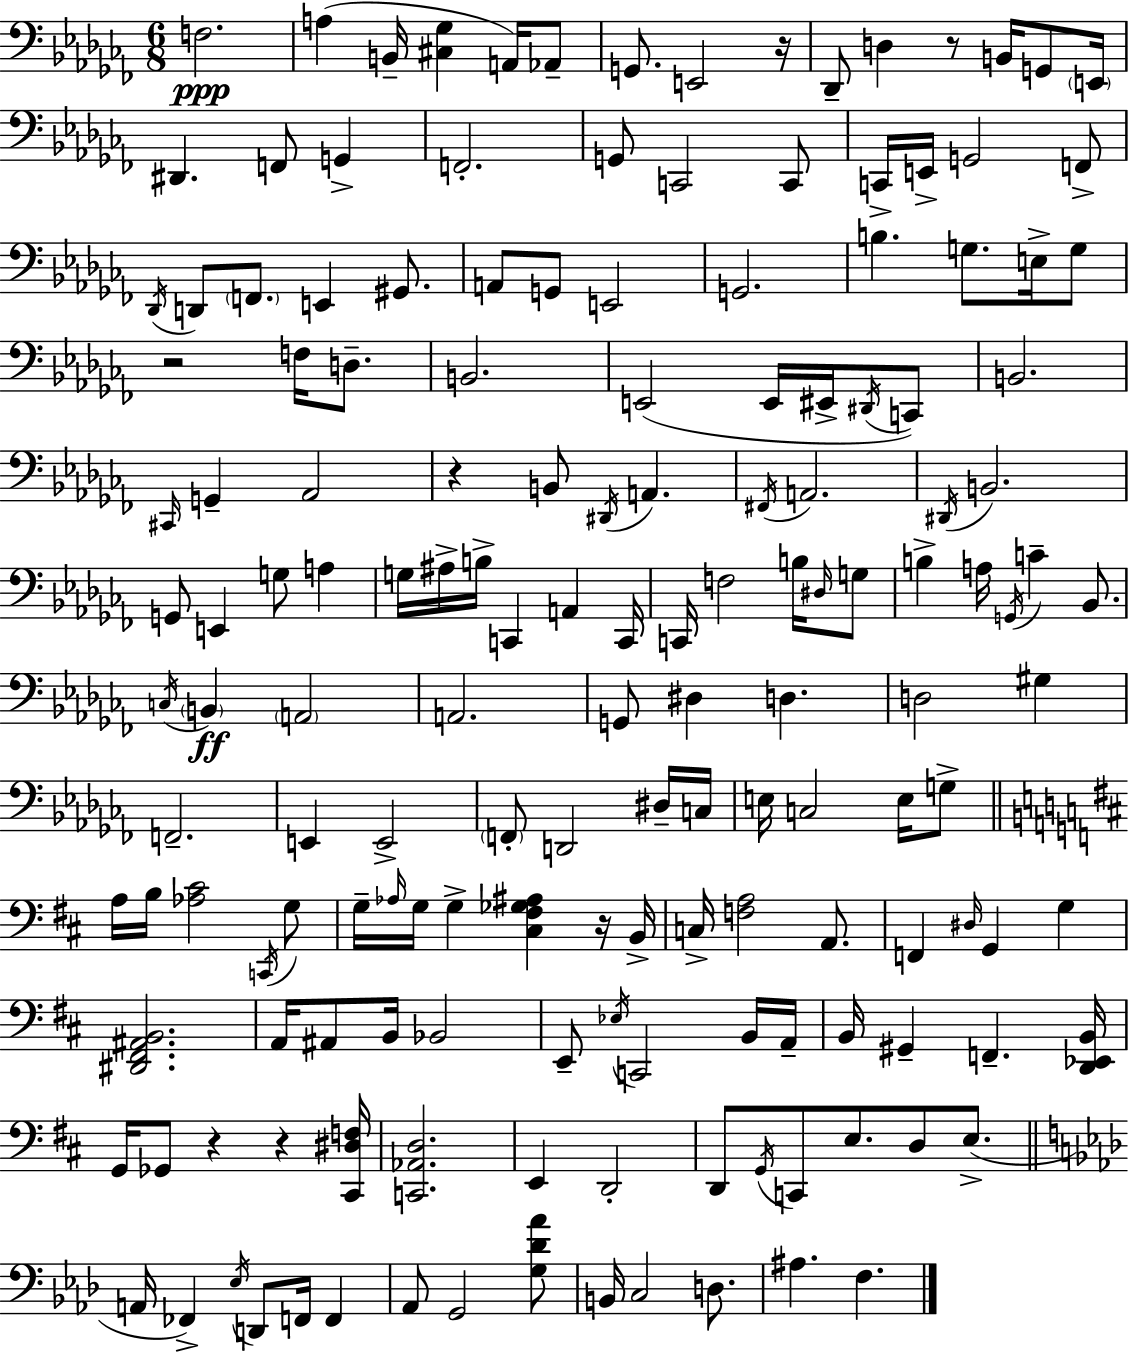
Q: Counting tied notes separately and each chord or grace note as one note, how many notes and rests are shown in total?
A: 161